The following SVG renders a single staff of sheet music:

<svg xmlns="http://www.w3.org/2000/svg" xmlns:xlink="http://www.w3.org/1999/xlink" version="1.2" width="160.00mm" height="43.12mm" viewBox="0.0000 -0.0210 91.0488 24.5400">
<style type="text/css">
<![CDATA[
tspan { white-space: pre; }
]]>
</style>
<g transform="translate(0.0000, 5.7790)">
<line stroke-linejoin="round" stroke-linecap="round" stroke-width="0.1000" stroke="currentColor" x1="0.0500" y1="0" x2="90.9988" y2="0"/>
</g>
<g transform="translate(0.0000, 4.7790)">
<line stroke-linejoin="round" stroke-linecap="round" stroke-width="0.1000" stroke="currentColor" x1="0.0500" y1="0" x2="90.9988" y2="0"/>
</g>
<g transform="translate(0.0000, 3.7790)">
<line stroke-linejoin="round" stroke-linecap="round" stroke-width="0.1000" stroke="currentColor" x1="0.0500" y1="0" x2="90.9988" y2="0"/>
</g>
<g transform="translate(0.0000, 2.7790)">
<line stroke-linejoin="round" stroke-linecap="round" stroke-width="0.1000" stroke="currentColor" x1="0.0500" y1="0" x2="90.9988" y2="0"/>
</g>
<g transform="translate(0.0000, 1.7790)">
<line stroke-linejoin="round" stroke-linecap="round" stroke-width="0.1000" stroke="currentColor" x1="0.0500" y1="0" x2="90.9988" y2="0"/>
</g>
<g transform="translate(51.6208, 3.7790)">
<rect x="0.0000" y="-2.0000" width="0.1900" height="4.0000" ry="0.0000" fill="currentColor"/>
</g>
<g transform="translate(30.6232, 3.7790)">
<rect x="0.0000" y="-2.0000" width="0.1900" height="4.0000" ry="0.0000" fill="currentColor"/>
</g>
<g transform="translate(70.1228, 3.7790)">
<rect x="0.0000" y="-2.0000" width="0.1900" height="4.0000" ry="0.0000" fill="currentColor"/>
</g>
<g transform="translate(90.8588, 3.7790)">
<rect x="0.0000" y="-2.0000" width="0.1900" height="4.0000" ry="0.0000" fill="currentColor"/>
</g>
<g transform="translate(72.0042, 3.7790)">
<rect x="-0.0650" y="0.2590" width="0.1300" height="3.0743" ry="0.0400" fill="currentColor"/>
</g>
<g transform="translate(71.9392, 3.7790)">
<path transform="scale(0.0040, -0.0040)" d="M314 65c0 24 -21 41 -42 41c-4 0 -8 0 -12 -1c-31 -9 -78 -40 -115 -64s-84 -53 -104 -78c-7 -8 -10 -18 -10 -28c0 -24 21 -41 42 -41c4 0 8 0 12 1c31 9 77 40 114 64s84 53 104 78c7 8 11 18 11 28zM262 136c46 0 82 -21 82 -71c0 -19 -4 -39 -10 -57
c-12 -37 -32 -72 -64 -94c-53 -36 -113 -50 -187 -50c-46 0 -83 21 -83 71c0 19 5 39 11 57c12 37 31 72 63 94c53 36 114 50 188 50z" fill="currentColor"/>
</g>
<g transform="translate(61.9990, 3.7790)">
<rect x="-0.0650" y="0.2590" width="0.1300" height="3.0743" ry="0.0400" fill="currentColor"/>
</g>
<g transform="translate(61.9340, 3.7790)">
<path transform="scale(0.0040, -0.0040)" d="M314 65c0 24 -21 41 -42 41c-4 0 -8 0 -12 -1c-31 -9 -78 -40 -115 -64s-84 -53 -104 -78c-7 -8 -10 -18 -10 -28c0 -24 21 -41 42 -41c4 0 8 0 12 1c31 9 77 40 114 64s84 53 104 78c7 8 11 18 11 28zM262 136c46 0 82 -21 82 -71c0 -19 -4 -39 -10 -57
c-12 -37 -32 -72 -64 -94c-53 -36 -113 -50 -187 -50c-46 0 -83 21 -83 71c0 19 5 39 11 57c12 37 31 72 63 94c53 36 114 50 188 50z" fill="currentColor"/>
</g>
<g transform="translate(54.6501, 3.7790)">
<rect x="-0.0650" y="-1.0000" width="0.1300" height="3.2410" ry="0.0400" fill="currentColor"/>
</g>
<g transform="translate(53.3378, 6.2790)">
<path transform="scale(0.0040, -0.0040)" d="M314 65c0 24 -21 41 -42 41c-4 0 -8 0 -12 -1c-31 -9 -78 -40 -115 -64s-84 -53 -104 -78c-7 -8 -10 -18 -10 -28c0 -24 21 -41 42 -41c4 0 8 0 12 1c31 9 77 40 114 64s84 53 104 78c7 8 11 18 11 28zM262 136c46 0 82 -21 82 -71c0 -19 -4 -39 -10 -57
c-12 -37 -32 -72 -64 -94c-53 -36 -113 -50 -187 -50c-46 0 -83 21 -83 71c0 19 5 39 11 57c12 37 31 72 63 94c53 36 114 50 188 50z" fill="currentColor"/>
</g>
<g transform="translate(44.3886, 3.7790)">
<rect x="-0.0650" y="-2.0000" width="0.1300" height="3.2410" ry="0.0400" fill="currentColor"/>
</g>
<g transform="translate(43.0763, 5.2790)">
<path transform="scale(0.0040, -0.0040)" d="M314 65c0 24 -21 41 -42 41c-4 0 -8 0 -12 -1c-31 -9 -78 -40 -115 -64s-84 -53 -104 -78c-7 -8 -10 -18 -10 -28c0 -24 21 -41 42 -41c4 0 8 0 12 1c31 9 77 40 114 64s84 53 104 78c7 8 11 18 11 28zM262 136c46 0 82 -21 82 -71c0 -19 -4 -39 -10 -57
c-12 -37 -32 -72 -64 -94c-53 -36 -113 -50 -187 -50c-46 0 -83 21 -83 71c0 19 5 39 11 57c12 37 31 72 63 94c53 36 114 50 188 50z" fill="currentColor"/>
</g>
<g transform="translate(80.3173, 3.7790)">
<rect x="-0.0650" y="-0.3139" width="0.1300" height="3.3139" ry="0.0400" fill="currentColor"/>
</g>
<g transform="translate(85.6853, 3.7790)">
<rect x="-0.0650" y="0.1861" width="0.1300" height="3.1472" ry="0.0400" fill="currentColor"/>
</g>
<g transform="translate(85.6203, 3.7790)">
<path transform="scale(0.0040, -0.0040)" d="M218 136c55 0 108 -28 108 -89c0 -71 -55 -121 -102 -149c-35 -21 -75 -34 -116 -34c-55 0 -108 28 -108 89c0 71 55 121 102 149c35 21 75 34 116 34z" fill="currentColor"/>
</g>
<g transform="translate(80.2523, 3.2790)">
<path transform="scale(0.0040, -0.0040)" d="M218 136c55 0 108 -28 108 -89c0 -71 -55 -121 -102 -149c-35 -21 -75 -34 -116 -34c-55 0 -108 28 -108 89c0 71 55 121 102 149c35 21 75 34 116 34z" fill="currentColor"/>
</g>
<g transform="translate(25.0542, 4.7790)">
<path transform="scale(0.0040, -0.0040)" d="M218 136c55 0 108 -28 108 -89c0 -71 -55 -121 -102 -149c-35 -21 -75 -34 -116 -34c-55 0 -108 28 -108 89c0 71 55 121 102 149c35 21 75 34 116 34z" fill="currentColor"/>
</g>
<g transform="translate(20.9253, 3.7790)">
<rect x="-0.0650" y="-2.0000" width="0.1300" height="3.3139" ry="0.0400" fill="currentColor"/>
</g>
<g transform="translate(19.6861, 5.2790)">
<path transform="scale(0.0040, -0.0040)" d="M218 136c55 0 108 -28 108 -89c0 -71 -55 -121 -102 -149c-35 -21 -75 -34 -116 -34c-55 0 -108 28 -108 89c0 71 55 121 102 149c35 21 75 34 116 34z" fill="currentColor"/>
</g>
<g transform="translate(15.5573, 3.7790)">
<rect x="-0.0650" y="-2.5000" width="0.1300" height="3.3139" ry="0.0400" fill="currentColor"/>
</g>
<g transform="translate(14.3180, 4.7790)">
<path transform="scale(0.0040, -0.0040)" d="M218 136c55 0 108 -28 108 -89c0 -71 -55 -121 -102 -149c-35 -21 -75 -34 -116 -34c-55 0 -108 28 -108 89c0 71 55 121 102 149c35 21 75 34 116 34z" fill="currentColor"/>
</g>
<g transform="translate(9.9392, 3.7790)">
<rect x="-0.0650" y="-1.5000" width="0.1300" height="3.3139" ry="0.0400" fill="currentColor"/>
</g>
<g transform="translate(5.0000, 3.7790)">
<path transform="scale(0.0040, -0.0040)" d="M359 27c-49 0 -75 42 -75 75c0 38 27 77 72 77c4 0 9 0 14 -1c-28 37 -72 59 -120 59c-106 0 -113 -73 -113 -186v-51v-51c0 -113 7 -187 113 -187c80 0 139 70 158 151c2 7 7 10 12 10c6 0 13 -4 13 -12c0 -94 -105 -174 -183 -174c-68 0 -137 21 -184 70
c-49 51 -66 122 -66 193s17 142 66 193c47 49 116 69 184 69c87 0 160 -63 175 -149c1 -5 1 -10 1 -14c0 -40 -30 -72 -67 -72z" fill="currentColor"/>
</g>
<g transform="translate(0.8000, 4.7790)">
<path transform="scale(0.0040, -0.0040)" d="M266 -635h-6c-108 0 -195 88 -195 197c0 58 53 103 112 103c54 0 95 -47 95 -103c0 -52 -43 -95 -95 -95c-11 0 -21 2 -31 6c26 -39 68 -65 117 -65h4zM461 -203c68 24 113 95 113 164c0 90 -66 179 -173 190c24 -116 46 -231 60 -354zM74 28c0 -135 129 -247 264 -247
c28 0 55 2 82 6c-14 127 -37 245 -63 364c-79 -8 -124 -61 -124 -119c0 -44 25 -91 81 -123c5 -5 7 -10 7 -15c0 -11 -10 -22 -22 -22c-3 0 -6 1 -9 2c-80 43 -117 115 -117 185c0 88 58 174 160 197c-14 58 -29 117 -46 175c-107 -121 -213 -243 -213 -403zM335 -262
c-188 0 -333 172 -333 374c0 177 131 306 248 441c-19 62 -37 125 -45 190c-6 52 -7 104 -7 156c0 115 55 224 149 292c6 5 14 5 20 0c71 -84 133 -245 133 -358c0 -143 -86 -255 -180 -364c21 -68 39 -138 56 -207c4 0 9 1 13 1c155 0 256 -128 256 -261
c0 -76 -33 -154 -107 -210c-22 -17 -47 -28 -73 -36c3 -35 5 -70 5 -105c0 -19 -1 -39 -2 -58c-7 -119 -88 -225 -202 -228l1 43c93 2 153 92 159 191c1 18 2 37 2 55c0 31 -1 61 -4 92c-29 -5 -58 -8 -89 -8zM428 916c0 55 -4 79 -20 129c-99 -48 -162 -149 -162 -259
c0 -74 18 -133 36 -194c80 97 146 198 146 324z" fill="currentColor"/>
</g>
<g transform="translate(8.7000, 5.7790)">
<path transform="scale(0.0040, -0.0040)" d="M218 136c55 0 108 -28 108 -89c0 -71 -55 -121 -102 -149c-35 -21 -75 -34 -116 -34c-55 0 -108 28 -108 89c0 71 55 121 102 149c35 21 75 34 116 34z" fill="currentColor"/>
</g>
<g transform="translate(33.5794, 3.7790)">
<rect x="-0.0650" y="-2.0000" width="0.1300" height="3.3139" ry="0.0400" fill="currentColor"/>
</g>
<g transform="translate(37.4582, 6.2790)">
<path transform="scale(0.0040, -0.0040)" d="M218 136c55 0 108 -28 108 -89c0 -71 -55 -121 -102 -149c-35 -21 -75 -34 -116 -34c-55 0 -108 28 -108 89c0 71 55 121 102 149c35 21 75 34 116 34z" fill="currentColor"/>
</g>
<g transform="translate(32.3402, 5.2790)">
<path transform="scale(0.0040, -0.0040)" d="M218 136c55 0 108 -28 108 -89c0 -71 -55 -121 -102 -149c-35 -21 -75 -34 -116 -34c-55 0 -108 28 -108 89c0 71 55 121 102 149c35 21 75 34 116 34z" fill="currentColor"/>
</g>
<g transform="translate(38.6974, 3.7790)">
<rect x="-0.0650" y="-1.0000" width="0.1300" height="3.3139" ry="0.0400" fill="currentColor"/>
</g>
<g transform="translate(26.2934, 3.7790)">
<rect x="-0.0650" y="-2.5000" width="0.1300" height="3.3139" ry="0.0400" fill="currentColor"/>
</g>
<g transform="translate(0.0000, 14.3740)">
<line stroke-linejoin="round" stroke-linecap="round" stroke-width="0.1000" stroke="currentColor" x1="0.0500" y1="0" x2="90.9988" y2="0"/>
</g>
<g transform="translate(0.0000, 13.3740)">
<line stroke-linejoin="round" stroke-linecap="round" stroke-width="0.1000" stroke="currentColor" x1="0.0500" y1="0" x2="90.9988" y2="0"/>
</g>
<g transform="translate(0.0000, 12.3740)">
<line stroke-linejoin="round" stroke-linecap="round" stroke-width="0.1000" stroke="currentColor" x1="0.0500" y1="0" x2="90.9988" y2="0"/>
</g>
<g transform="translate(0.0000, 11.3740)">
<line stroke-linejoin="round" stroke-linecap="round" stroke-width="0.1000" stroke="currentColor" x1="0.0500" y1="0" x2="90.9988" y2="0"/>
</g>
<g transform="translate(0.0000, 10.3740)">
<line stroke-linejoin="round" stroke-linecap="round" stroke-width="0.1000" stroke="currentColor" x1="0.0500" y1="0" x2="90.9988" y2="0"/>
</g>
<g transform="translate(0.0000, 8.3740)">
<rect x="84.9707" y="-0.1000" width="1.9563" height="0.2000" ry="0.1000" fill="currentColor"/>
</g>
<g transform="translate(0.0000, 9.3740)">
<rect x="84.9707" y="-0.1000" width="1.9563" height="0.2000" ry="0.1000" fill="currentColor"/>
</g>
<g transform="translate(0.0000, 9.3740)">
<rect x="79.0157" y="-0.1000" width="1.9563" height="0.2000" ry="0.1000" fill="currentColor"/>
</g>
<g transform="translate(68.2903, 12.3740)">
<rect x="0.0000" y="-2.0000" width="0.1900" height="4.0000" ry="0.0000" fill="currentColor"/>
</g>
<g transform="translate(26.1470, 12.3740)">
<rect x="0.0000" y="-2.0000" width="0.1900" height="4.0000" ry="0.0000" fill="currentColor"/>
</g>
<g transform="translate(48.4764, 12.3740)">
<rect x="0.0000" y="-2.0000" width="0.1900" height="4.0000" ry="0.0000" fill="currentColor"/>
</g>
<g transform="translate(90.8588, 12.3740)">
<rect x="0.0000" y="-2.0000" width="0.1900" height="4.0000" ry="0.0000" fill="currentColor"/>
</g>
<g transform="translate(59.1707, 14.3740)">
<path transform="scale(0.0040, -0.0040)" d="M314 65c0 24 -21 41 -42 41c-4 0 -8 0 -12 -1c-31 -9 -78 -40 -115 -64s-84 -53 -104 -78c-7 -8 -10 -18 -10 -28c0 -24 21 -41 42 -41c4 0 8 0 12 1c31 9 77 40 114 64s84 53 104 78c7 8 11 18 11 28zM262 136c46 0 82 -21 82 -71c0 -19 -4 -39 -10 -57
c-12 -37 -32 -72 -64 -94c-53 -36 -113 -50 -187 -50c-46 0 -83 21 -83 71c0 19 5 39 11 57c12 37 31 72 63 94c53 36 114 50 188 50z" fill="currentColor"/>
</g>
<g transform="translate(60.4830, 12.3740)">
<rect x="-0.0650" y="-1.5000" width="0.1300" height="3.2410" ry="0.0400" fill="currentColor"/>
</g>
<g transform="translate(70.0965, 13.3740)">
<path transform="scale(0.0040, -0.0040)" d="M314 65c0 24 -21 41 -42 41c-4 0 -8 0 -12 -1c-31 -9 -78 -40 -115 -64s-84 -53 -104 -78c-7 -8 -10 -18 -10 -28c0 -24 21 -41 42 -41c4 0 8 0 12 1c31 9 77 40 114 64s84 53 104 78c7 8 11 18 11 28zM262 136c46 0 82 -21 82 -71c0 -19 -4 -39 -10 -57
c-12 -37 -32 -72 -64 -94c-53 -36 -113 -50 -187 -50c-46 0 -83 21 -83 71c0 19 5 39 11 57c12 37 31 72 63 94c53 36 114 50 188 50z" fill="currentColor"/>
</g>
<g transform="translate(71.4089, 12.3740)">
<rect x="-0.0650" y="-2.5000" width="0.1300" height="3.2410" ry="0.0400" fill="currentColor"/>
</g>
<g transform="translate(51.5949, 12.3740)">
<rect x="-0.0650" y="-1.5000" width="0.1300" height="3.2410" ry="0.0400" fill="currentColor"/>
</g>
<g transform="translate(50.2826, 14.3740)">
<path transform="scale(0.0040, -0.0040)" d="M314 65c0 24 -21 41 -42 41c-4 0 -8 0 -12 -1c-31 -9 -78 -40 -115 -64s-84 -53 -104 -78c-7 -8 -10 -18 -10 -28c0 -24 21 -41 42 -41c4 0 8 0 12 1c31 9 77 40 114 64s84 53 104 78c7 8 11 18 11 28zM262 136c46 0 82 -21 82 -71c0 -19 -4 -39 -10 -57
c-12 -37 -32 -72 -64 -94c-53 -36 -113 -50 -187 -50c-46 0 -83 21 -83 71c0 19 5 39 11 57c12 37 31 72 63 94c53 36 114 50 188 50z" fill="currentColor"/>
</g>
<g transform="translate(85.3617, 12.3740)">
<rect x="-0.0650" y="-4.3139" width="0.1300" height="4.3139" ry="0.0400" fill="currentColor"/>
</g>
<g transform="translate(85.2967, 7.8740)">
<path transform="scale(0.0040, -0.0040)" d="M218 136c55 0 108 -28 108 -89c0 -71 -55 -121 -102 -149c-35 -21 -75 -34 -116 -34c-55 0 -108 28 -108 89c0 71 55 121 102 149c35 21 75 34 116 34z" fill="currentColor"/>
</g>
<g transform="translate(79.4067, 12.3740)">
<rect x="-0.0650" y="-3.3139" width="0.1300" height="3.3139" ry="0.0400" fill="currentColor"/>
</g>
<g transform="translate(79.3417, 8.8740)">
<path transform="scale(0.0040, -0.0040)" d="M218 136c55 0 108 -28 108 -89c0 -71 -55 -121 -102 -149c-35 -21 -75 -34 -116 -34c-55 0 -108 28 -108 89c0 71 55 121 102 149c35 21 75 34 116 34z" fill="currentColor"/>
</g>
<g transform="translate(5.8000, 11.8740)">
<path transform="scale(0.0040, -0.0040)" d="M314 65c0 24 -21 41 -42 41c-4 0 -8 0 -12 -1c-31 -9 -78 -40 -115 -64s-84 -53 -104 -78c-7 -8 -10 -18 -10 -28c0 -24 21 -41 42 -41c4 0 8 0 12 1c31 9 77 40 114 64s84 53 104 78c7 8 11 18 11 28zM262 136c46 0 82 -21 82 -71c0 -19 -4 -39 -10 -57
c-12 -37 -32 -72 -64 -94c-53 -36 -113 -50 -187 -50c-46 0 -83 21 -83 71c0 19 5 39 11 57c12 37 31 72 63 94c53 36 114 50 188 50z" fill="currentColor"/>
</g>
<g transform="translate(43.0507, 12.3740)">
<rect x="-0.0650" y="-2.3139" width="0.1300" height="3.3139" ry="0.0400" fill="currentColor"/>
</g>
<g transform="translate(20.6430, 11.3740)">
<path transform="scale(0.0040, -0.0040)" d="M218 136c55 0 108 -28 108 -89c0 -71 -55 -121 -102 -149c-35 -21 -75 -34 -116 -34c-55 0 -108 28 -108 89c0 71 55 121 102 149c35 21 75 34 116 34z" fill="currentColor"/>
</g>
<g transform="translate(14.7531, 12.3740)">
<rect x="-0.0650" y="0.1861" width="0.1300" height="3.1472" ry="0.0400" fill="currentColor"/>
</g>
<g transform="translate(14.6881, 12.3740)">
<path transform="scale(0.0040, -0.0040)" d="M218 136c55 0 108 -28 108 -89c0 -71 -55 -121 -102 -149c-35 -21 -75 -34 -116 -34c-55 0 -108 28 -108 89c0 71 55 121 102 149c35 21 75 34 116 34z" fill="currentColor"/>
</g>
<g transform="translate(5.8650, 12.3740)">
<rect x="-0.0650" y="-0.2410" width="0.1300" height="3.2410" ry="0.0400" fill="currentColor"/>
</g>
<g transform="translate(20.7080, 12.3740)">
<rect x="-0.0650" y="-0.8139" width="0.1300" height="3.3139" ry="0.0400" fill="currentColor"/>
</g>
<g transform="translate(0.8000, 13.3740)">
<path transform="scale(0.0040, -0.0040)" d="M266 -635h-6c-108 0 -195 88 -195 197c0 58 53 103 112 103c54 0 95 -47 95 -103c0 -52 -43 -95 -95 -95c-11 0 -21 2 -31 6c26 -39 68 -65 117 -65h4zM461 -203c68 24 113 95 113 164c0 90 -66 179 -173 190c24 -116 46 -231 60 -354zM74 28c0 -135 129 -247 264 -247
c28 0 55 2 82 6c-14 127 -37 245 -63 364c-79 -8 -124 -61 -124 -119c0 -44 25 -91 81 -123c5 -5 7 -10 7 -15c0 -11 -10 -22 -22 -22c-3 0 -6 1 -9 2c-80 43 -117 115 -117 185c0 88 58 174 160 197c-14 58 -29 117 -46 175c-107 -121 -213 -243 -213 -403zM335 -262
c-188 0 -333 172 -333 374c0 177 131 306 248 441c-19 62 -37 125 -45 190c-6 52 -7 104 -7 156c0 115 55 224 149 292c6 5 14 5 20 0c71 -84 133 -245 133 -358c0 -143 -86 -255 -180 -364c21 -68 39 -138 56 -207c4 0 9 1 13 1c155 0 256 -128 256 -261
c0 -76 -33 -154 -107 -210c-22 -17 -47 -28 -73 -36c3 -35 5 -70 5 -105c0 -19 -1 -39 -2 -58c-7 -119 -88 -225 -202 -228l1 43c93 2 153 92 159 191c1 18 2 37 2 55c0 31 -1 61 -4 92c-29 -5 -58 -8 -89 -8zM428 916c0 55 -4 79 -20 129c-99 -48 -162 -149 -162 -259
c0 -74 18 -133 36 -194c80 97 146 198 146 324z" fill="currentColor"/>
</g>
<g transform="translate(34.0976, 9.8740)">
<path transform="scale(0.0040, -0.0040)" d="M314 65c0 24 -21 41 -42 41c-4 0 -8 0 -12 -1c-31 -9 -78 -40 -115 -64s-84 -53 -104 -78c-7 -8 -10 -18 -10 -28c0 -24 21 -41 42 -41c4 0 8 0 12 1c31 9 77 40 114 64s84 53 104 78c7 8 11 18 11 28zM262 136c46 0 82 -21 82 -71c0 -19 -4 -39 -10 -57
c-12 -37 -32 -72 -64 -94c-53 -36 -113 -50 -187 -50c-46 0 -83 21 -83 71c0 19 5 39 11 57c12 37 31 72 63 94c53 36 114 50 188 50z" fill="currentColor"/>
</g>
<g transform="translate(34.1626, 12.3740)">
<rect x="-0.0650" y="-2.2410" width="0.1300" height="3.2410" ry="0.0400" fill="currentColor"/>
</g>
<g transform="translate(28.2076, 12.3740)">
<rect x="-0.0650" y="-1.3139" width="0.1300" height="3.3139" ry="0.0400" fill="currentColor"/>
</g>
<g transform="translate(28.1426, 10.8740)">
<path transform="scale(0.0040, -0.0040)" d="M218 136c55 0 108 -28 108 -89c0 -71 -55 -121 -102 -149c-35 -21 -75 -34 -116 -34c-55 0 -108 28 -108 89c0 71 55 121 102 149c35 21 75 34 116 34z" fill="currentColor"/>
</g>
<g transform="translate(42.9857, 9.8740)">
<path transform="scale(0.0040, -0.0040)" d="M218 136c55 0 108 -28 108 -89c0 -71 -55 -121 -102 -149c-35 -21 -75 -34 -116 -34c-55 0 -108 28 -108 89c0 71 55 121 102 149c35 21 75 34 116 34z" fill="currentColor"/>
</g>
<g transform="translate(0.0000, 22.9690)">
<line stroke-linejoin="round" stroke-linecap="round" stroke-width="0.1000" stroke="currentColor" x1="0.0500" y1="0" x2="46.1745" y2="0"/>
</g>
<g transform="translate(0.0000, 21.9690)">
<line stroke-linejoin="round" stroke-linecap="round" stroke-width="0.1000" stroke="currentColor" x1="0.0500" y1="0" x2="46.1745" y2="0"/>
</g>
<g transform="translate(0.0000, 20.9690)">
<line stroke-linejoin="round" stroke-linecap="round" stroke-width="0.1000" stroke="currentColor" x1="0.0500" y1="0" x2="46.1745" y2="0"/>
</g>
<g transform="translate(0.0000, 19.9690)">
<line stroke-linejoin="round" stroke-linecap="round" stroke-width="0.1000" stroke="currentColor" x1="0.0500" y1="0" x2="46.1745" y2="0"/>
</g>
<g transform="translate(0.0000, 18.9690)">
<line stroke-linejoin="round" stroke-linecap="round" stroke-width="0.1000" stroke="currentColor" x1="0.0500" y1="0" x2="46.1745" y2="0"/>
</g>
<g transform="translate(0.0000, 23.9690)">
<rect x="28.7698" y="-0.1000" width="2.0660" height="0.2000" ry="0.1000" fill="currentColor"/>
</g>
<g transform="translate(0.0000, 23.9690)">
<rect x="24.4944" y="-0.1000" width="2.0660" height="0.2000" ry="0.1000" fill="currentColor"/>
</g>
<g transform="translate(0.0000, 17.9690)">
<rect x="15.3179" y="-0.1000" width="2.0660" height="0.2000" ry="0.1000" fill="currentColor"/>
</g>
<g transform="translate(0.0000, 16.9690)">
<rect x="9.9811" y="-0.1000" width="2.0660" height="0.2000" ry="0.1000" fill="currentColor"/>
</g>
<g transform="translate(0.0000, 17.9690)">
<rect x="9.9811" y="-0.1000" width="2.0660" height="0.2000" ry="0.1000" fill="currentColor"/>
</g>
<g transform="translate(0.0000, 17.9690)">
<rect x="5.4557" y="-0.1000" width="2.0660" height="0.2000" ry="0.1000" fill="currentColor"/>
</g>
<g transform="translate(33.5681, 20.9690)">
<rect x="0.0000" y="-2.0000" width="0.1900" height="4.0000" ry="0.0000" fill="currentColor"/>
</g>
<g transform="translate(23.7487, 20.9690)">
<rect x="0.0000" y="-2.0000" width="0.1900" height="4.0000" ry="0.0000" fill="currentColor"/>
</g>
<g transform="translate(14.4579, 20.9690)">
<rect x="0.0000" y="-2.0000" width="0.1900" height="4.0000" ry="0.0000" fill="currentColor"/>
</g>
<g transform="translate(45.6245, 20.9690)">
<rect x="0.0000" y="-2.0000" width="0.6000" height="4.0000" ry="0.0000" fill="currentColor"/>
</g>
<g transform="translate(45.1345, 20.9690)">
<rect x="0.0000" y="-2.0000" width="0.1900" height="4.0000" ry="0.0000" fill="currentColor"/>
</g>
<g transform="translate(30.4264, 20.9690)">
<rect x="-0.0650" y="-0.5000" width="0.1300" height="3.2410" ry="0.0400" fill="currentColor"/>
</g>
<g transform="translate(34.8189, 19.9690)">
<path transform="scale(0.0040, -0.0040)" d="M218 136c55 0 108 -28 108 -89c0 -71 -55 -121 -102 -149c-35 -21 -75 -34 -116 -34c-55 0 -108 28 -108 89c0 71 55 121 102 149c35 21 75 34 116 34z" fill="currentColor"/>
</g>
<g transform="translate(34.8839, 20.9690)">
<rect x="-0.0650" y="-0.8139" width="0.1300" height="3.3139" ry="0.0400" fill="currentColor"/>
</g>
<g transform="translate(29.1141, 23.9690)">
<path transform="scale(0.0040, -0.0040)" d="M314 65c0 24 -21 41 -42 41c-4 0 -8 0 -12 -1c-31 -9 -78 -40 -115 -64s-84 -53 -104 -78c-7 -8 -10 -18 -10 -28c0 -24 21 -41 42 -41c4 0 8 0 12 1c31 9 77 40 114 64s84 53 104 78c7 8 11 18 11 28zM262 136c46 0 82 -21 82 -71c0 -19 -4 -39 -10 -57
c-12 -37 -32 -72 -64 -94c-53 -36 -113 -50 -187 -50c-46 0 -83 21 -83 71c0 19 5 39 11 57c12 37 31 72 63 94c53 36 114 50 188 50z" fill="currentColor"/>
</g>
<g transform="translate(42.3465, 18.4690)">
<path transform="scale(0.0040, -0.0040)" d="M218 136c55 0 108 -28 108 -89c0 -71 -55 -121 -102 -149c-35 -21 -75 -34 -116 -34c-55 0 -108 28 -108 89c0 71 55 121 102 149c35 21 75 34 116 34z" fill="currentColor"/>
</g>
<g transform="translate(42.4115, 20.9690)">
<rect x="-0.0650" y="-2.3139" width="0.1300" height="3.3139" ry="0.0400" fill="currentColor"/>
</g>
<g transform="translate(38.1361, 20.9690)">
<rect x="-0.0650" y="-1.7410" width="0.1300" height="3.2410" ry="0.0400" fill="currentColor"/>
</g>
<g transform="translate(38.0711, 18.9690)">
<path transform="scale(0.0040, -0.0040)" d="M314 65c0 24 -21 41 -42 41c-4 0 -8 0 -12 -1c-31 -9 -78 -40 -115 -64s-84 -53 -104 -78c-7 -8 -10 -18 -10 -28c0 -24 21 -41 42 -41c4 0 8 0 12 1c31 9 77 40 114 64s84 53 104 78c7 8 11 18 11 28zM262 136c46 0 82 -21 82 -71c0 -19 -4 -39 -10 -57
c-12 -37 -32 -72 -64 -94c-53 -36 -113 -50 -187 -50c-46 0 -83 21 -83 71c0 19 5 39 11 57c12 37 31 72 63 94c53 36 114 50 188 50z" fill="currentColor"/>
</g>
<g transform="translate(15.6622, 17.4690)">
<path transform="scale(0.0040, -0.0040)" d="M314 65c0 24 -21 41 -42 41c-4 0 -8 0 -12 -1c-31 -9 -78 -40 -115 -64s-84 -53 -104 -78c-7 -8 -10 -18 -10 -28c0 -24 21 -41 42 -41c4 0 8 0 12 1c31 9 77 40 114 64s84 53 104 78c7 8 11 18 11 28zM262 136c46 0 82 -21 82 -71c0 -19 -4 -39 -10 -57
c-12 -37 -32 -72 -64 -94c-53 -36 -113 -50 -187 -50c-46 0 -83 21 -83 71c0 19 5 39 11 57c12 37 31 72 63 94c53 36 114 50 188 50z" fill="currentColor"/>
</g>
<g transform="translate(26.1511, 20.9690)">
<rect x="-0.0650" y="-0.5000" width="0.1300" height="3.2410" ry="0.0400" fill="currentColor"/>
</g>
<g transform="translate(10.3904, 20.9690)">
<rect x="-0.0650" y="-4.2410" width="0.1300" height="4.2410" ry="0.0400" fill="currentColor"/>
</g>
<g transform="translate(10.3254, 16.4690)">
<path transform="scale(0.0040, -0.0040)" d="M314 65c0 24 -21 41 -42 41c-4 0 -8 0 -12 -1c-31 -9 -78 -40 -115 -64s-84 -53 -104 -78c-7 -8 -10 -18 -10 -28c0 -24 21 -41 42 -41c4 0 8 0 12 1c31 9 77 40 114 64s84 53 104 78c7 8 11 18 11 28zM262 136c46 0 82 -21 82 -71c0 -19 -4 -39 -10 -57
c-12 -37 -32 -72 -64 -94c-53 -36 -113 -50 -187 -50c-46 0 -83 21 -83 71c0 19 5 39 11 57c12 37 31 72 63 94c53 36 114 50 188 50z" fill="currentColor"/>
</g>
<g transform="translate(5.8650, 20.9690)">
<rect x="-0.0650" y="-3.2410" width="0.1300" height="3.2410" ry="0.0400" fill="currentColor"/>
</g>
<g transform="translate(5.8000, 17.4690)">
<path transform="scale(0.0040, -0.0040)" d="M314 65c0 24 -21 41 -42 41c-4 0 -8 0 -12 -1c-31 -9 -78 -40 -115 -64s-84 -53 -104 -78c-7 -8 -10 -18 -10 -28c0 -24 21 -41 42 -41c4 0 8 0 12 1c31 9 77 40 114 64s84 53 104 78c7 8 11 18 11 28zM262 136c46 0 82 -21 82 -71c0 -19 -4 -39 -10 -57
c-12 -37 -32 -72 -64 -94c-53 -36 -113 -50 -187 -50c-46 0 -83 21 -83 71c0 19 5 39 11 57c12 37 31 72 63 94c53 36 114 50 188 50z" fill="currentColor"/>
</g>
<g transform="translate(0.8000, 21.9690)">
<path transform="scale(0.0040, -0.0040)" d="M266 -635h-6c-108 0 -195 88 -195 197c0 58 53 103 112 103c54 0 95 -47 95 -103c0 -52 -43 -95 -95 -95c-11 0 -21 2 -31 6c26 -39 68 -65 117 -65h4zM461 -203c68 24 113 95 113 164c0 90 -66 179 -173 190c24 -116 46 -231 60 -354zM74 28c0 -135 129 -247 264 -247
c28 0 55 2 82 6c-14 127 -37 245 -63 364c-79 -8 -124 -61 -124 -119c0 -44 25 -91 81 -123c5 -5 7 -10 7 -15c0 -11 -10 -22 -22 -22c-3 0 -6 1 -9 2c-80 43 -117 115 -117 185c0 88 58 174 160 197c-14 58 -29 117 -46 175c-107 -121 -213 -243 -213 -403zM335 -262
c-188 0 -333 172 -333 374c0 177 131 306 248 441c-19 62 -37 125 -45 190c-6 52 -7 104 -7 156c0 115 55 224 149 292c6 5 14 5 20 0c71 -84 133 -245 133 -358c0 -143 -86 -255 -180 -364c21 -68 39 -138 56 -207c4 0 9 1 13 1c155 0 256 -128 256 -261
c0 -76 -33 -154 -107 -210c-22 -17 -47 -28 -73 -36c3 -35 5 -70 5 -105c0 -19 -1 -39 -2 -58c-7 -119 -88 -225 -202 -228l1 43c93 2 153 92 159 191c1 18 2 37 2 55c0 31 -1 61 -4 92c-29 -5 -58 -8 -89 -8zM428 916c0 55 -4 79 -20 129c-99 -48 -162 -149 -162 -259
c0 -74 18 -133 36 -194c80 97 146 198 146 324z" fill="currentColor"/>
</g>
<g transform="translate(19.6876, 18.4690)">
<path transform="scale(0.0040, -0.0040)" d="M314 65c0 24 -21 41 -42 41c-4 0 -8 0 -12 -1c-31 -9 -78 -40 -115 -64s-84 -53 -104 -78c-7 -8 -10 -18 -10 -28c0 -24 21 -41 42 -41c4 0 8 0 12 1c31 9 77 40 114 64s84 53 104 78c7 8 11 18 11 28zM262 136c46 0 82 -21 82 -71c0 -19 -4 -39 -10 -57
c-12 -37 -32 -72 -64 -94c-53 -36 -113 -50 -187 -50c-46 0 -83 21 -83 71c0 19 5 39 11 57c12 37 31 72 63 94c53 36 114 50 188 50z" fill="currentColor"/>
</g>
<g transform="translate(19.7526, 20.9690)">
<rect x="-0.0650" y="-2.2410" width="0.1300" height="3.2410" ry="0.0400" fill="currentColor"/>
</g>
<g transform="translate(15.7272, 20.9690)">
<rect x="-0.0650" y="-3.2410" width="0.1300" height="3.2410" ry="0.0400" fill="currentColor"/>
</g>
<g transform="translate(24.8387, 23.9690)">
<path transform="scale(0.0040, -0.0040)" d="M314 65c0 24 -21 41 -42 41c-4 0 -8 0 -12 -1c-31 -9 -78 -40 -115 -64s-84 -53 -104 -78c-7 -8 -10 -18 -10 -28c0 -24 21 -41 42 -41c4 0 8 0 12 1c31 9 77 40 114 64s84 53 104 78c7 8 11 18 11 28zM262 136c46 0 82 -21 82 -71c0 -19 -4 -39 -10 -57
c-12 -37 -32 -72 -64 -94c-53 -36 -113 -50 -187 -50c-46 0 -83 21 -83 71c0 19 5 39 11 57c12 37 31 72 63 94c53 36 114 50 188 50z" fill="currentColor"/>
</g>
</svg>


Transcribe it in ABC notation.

X:1
T:
M:C
L:1/8
K:C
E2 G2 F2 G2 | F2 D2 F4 | D4 B4 | B4 c2 B2 |
c4 B2 d2 | e2 g4 g2 | E4 E4 | G4 b2 d'2 |
b4 d'4 | b4 g4 | C4 C4 | d2 f4 g2 |]